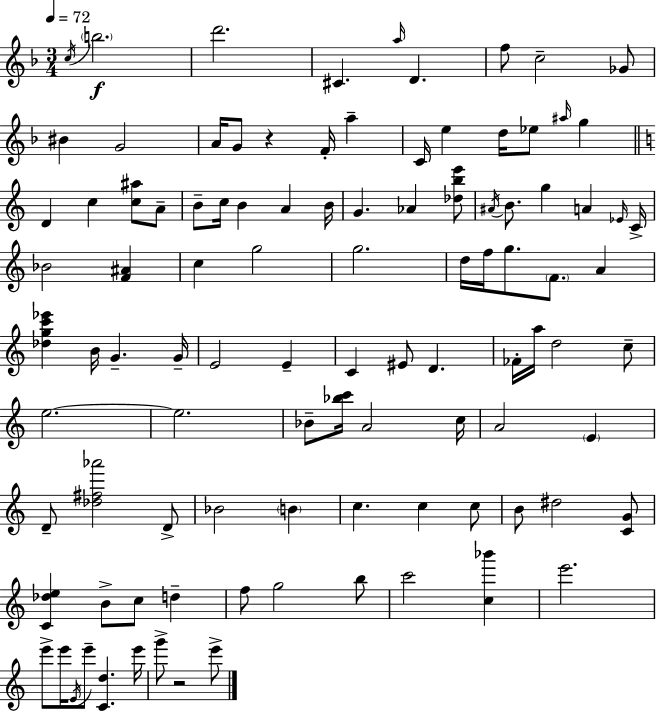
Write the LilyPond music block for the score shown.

{
  \clef treble
  \numericTimeSignature
  \time 3/4
  \key d \minor
  \tempo 4 = 72
  \acciaccatura { c''16 }\f \parenthesize b''2. | d'''2. | cis'4. \grace { a''16 } d'4. | f''8 c''2-- ges'8 | \break bis'4 g'2 | a'16 g'8 r4 f'16-. a''4-- | c'16 e''4 d''16 ees''8 \grace { ais''16 } g''4 | \bar "||" \break \key c \major d'4 c''4 <c'' ais''>8 a'8-- | b'8-- c''16 b'4 a'4 b'16 | g'4. aes'4 <des'' b'' e'''>8 | \acciaccatura { ais'16 } b'8. g''4 a'4 \grace { ees'16 } c'16-> | \break bes'2 <f' ais'>4 | c''4 g''2 | g''2. | d''16 f''16 g''8. \parenthesize f'8. a'4 | \break <des'' g'' c''' ees'''>4 b'16 g'4.-- g'16-- | e'2 e'4-- | c'4 eis'8 d'4. | fes'16-. a''16 d''2 c''8-- | \break e''2.~ | e''2. | bes'8-- <bes'' c'''>16 a'2 c''16 | a'2 \parenthesize e'4 | \break d'8-- <des'' fis'' aes'''>2 d'8-> | bes'2 \parenthesize b'4 | c''4. c''4 c''8 | b'8 dis''2 <c' g'>8 | \break <c' des'' e''>4 b'8-> c''8 d''4-- | f''8 g''2 b''8 | c'''2 <c'' bes'''>4 | e'''2. | \break e'''8-> e'''16 \acciaccatura { e'16 } e'''8-- <c' d''>4. e'''16 | g'''8-> r2 e'''8-> | \bar "|."
}